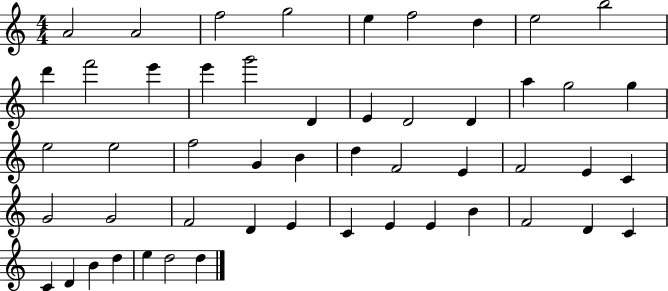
{
  \clef treble
  \numericTimeSignature
  \time 4/4
  \key c \major
  a'2 a'2 | f''2 g''2 | e''4 f''2 d''4 | e''2 b''2 | \break d'''4 f'''2 e'''4 | e'''4 g'''2 d'4 | e'4 d'2 d'4 | a''4 g''2 g''4 | \break e''2 e''2 | f''2 g'4 b'4 | d''4 f'2 e'4 | f'2 e'4 c'4 | \break g'2 g'2 | f'2 d'4 e'4 | c'4 e'4 e'4 b'4 | f'2 d'4 c'4 | \break c'4 d'4 b'4 d''4 | e''4 d''2 d''4 | \bar "|."
}